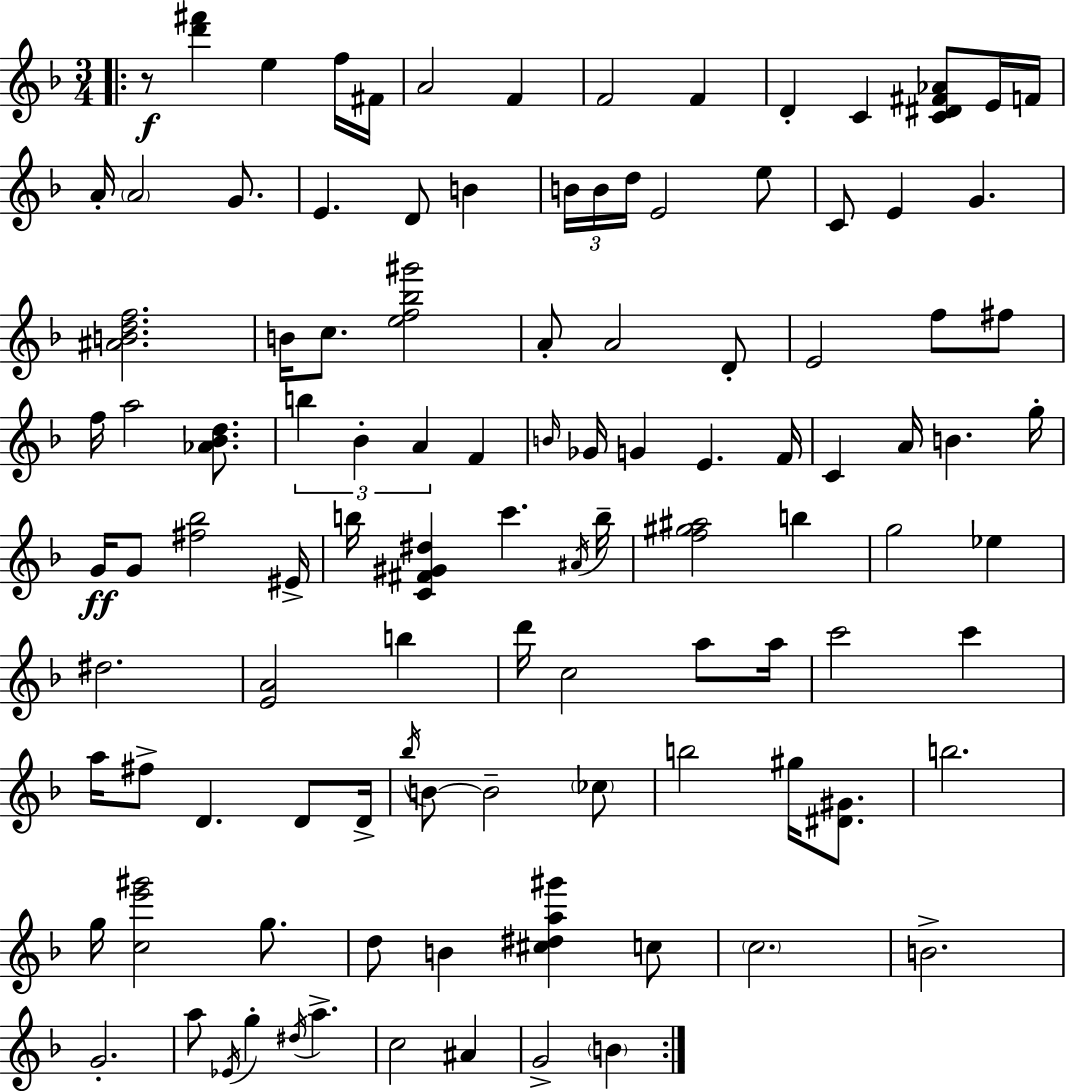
{
  \clef treble
  \numericTimeSignature
  \time 3/4
  \key f \major
  \repeat volta 2 { \bar ".|:" r8\f <d''' fis'''>4 e''4 f''16 fis'16 | a'2 f'4 | f'2 f'4 | d'4-. c'4 <c' dis' fis' aes'>8 e'16 f'16 | \break a'16-. \parenthesize a'2 g'8. | e'4. d'8 b'4 | \tuplet 3/2 { b'16 b'16 d''16 } e'2 e''8 | c'8 e'4 g'4. | \break <ais' b' d'' f''>2. | b'16 c''8. <e'' f'' bes'' gis'''>2 | a'8-. a'2 d'8-. | e'2 f''8 fis''8 | \break f''16 a''2 <aes' bes' d''>8. | \tuplet 3/2 { b''4 bes'4-. a'4 } f'4 | \grace { b'16 } ges'16 g'4 e'4. f'16 | c'4 a'16 b'4. g''16-. | \break g'16\ff g'8 <fis'' bes''>2 eis'16-> | b''16 <c' fis' gis' dis''>4 c'''4. \acciaccatura { ais'16 } b''16-- | <f'' gis'' ais''>2 b''4 | g''2 ees''4 | \break dis''2. | <e' a'>2 b''4 | d'''16 c''2 a''8 a''16 | c'''2 c'''4 | \break a''16 fis''8-> d'4. d'8 d'16-> | \acciaccatura { bes''16 } b'8~ b'2-- \parenthesize ces''8 | b''2 gis''16 <dis' gis'>8. | b''2. | \break g''16 <c'' e''' gis'''>2 g''8. | d''8 b'4 <cis'' dis'' a'' gis'''>4 c''8 | \parenthesize c''2. | b'2.-> | \break g'2.-. | a''8 \acciaccatura { ees'16 } g''4-. \acciaccatura { dis''16 } a''4.-> | c''2 ais'4 | g'2-> \parenthesize b'4 | \break }
}